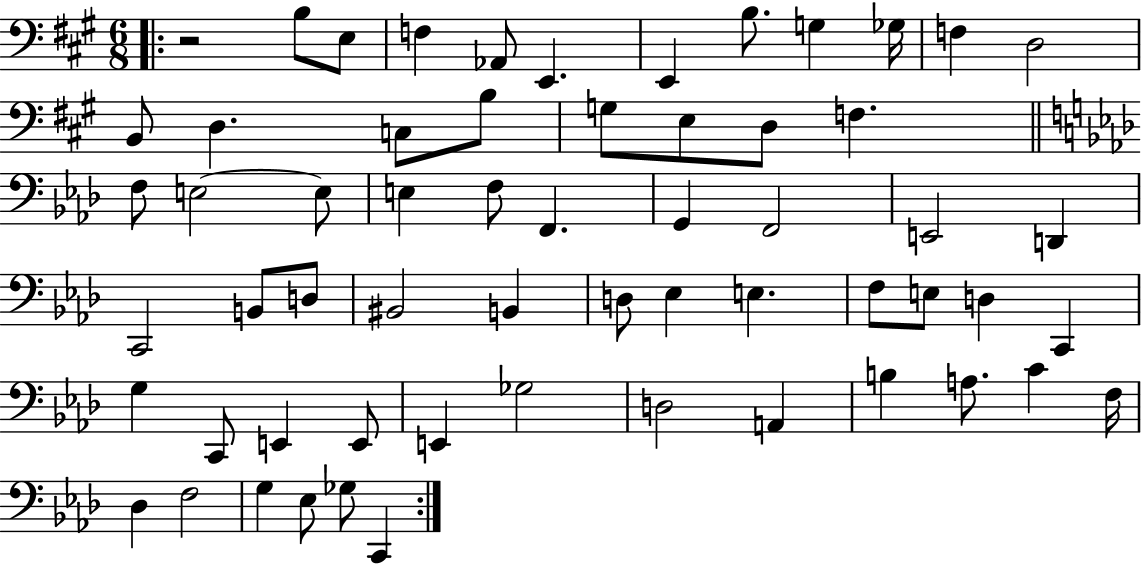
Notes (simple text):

R/h B3/e E3/e F3/q Ab2/e E2/q. E2/q B3/e. G3/q Gb3/s F3/q D3/h B2/e D3/q. C3/e B3/e G3/e E3/e D3/e F3/q. F3/e E3/h E3/e E3/q F3/e F2/q. G2/q F2/h E2/h D2/q C2/h B2/e D3/e B#2/h B2/q D3/e Eb3/q E3/q. F3/e E3/e D3/q C2/q G3/q C2/e E2/q E2/e E2/q Gb3/h D3/h A2/q B3/q A3/e. C4/q F3/s Db3/q F3/h G3/q Eb3/e Gb3/e C2/q